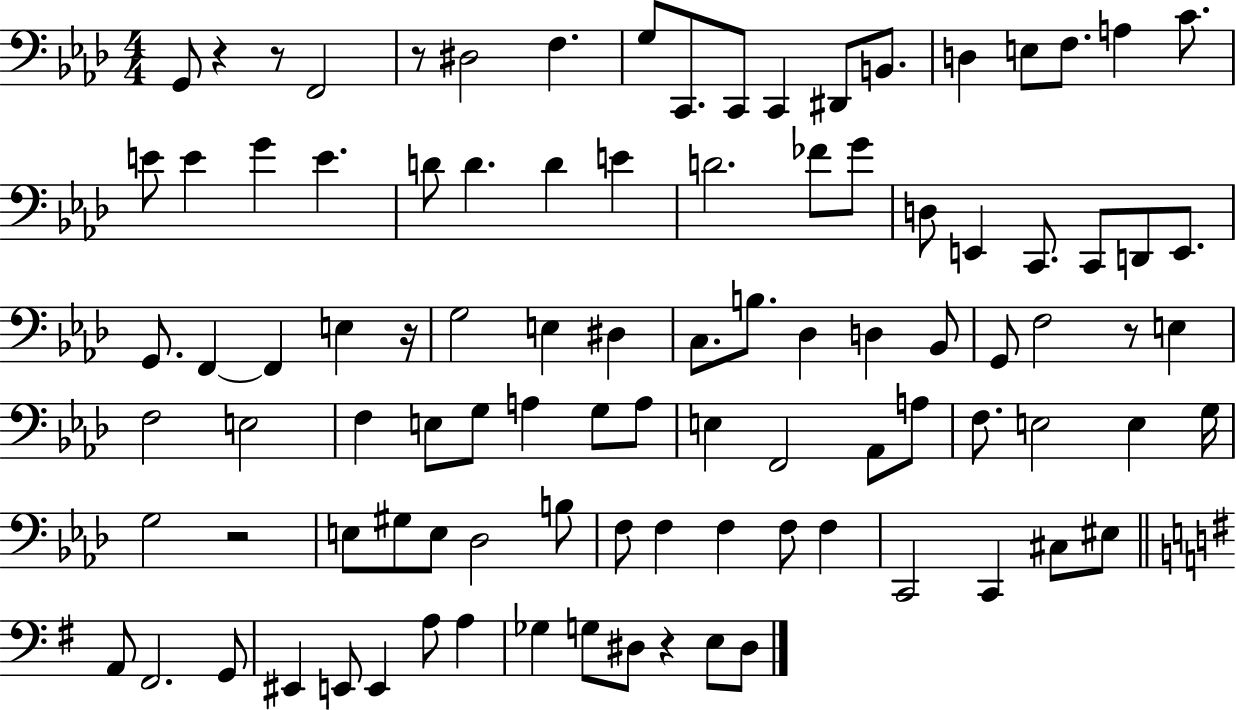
{
  \clef bass
  \numericTimeSignature
  \time 4/4
  \key aes \major
  g,8 r4 r8 f,2 | r8 dis2 f4. | g8 c,8. c,8 c,4 dis,8 b,8. | d4 e8 f8. a4 c'8. | \break e'8 e'4 g'4 e'4. | d'8 d'4. d'4 e'4 | d'2. fes'8 g'8 | d8 e,4 c,8. c,8 d,8 e,8. | \break g,8. f,4~ f,4 e4 r16 | g2 e4 dis4 | c8. b8. des4 d4 bes,8 | g,8 f2 r8 e4 | \break f2 e2 | f4 e8 g8 a4 g8 a8 | e4 f,2 aes,8 a8 | f8. e2 e4 g16 | \break g2 r2 | e8 gis8 e8 des2 b8 | f8 f4 f4 f8 f4 | c,2 c,4 cis8 eis8 | \break \bar "||" \break \key g \major a,8 fis,2. g,8 | eis,4 e,8 e,4 a8 a4 | ges4 g8 dis8 r4 e8 dis8 | \bar "|."
}